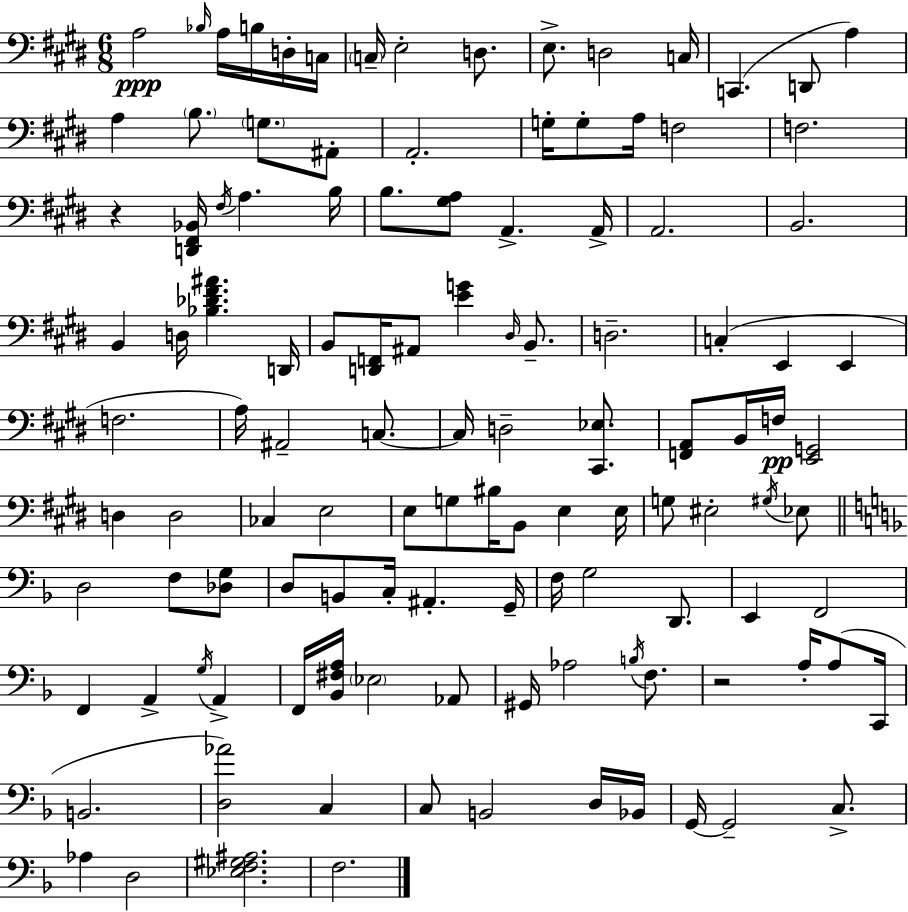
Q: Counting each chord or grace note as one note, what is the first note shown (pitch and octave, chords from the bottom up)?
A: A3